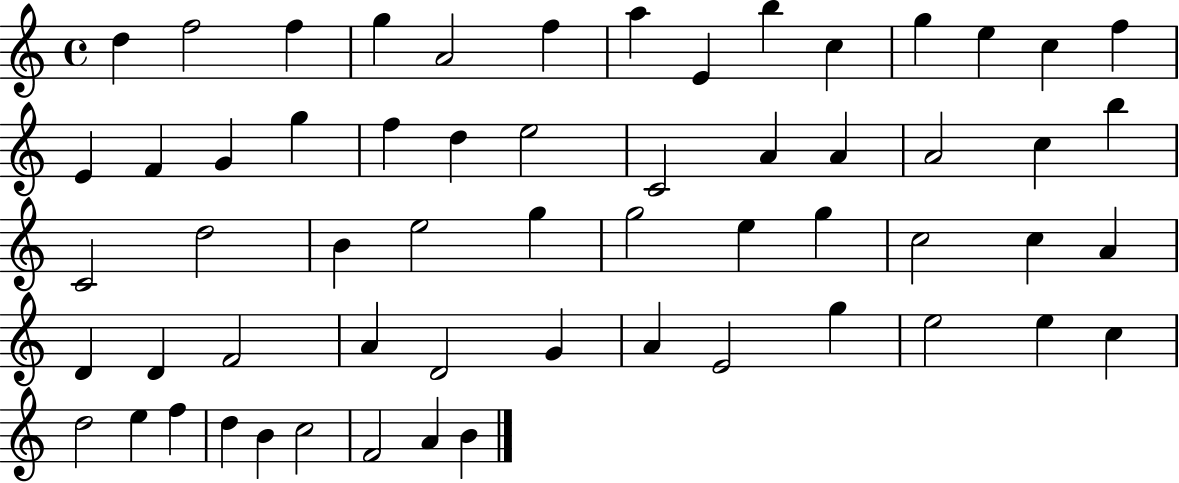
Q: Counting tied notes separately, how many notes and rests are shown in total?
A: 59